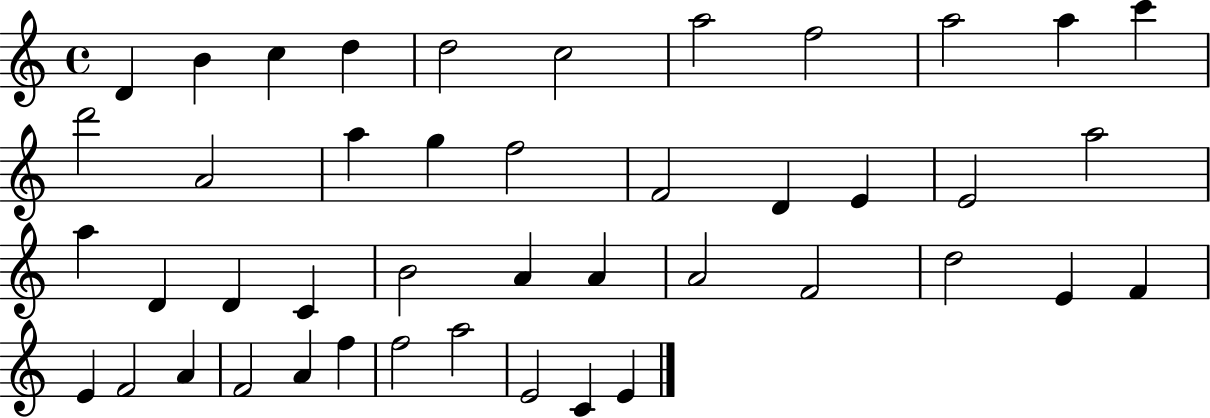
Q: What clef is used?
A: treble